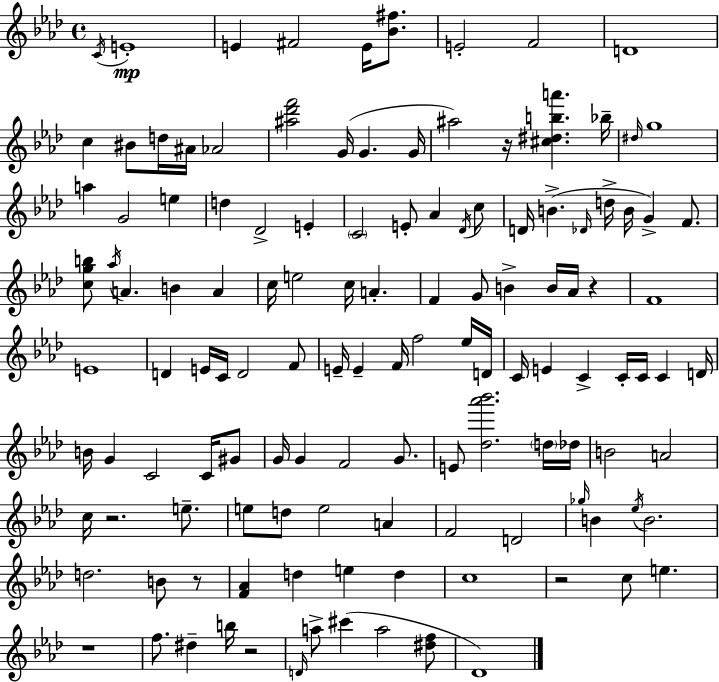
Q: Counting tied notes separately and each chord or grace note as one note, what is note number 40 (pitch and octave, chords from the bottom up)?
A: G4